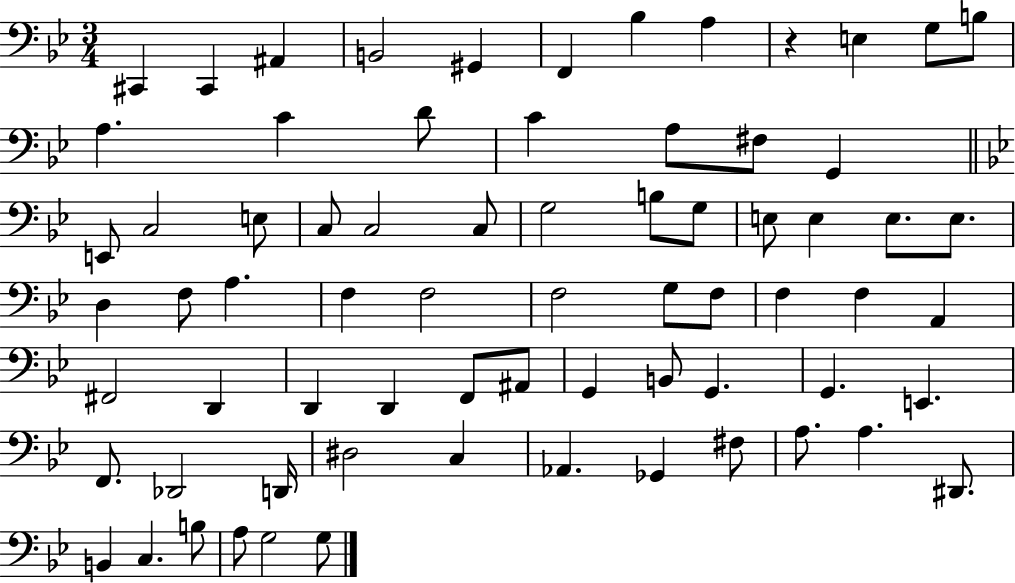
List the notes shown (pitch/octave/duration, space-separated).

C#2/q C#2/q A#2/q B2/h G#2/q F2/q Bb3/q A3/q R/q E3/q G3/e B3/e A3/q. C4/q D4/e C4/q A3/e F#3/e G2/q E2/e C3/h E3/e C3/e C3/h C3/e G3/h B3/e G3/e E3/e E3/q E3/e. E3/e. D3/q F3/e A3/q. F3/q F3/h F3/h G3/e F3/e F3/q F3/q A2/q F#2/h D2/q D2/q D2/q F2/e A#2/e G2/q B2/e G2/q. G2/q. E2/q. F2/e. Db2/h D2/s D#3/h C3/q Ab2/q. Gb2/q F#3/e A3/e. A3/q. D#2/e. B2/q C3/q. B3/e A3/e G3/h G3/e